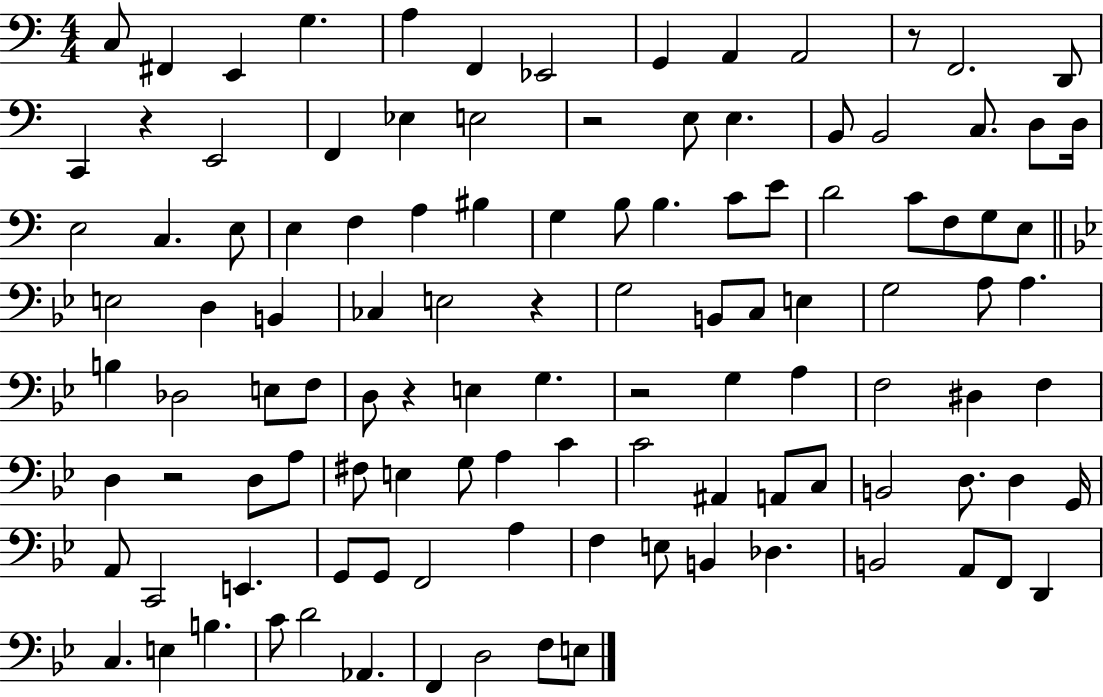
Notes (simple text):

C3/e F#2/q E2/q G3/q. A3/q F2/q Eb2/h G2/q A2/q A2/h R/e F2/h. D2/e C2/q R/q E2/h F2/q Eb3/q E3/h R/h E3/e E3/q. B2/e B2/h C3/e. D3/e D3/s E3/h C3/q. E3/e E3/q F3/q A3/q B#3/q G3/q B3/e B3/q. C4/e E4/e D4/h C4/e F3/e G3/e E3/e E3/h D3/q B2/q Cb3/q E3/h R/q G3/h B2/e C3/e E3/q G3/h A3/e A3/q. B3/q Db3/h E3/e F3/e D3/e R/q E3/q G3/q. R/h G3/q A3/q F3/h D#3/q F3/q D3/q R/h D3/e A3/e F#3/e E3/q G3/e A3/q C4/q C4/h A#2/q A2/e C3/e B2/h D3/e. D3/q G2/s A2/e C2/h E2/q. G2/e G2/e F2/h A3/q F3/q E3/e B2/q Db3/q. B2/h A2/e F2/e D2/q C3/q. E3/q B3/q. C4/e D4/h Ab2/q. F2/q D3/h F3/e E3/e